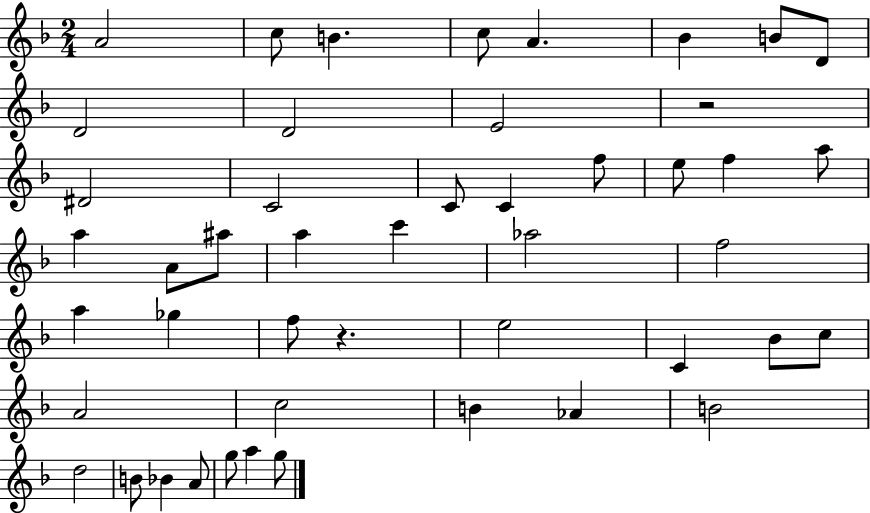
{
  \clef treble
  \numericTimeSignature
  \time 2/4
  \key f \major
  a'2 | c''8 b'4. | c''8 a'4. | bes'4 b'8 d'8 | \break d'2 | d'2 | e'2 | r2 | \break dis'2 | c'2 | c'8 c'4 f''8 | e''8 f''4 a''8 | \break a''4 a'8 ais''8 | a''4 c'''4 | aes''2 | f''2 | \break a''4 ges''4 | f''8 r4. | e''2 | c'4 bes'8 c''8 | \break a'2 | c''2 | b'4 aes'4 | b'2 | \break d''2 | b'8 bes'4 a'8 | g''8 a''4 g''8 | \bar "|."
}